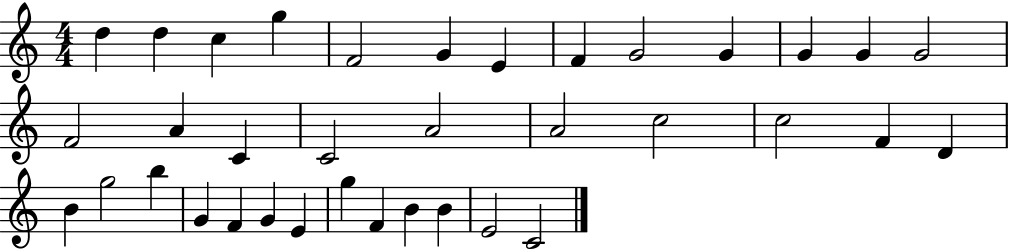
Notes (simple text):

D5/q D5/q C5/q G5/q F4/h G4/q E4/q F4/q G4/h G4/q G4/q G4/q G4/h F4/h A4/q C4/q C4/h A4/h A4/h C5/h C5/h F4/q D4/q B4/q G5/h B5/q G4/q F4/q G4/q E4/q G5/q F4/q B4/q B4/q E4/h C4/h